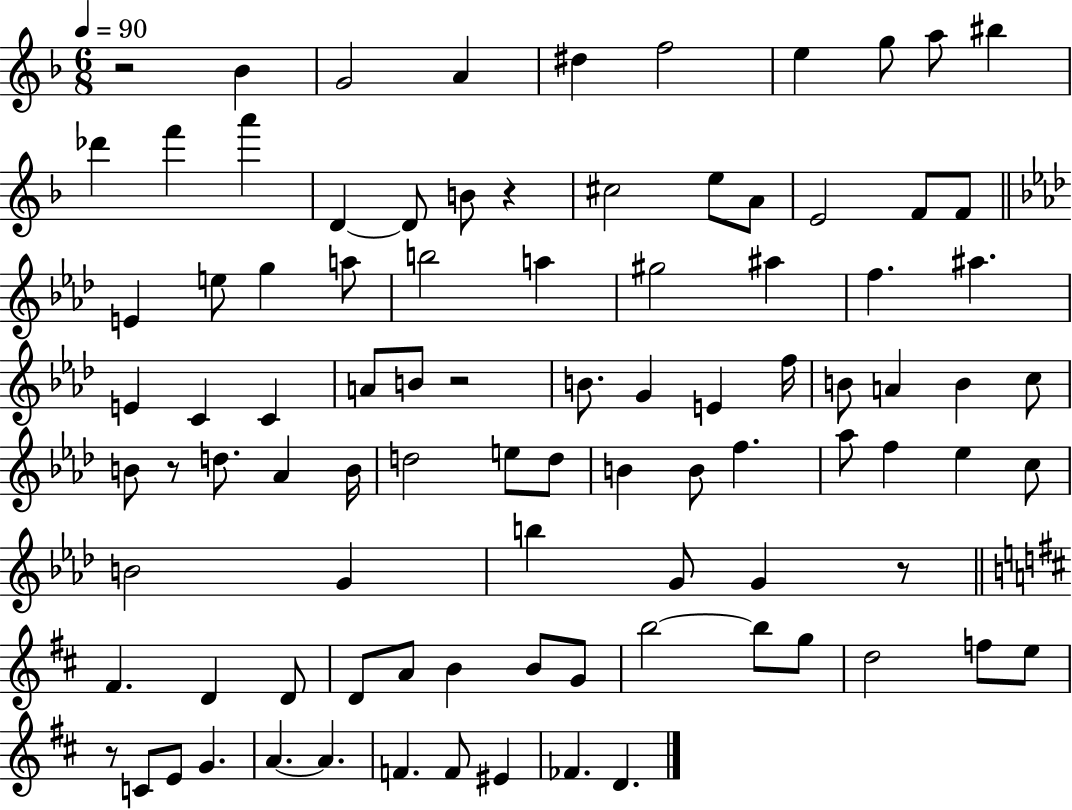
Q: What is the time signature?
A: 6/8